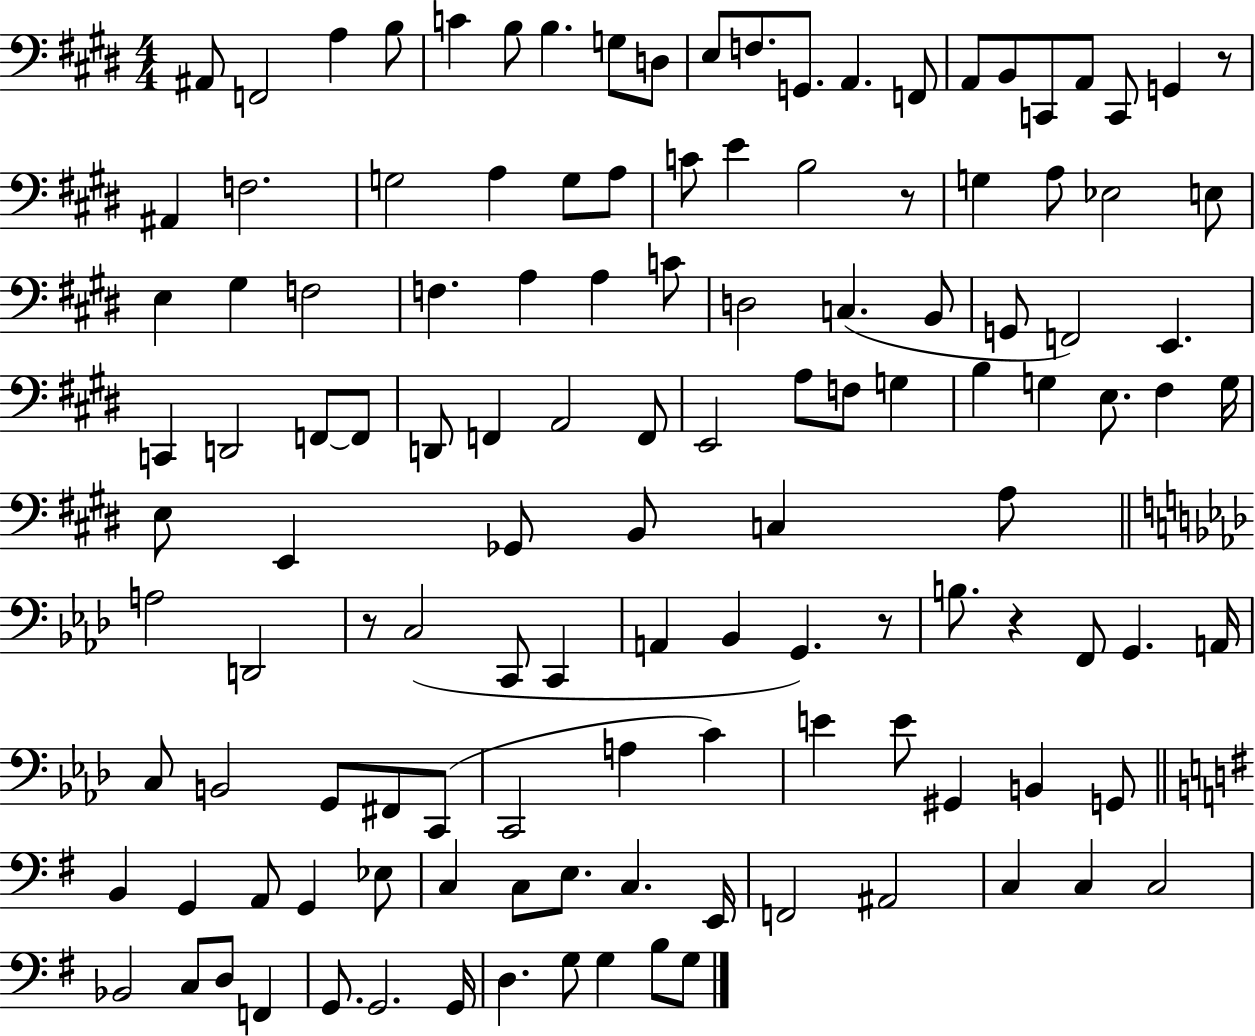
A#2/e F2/h A3/q B3/e C4/q B3/e B3/q. G3/e D3/e E3/e F3/e. G2/e. A2/q. F2/e A2/e B2/e C2/e A2/e C2/e G2/q R/e A#2/q F3/h. G3/h A3/q G3/e A3/e C4/e E4/q B3/h R/e G3/q A3/e Eb3/h E3/e E3/q G#3/q F3/h F3/q. A3/q A3/q C4/e D3/h C3/q. B2/e G2/e F2/h E2/q. C2/q D2/h F2/e F2/e D2/e F2/q A2/h F2/e E2/h A3/e F3/e G3/q B3/q G3/q E3/e. F#3/q G3/s E3/e E2/q Gb2/e B2/e C3/q A3/e A3/h D2/h R/e C3/h C2/e C2/q A2/q Bb2/q G2/q. R/e B3/e. R/q F2/e G2/q. A2/s C3/e B2/h G2/e F#2/e C2/e C2/h A3/q C4/q E4/q E4/e G#2/q B2/q G2/e B2/q G2/q A2/e G2/q Eb3/e C3/q C3/e E3/e. C3/q. E2/s F2/h A#2/h C3/q C3/q C3/h Bb2/h C3/e D3/e F2/q G2/e. G2/h. G2/s D3/q. G3/e G3/q B3/e G3/e